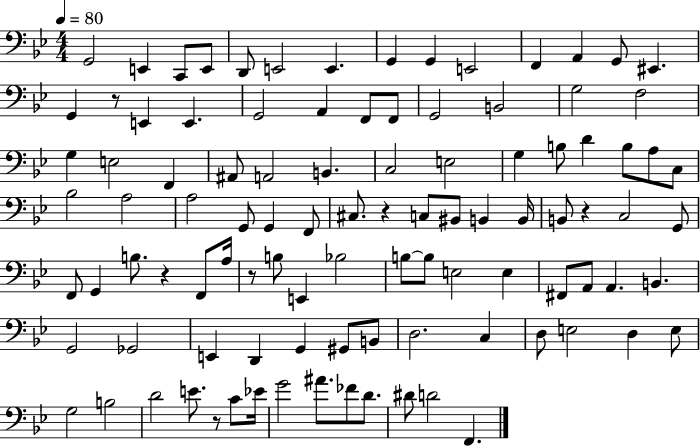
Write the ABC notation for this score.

X:1
T:
M:4/4
L:1/8
Q:1/4=80
K:Bb clef=bass
G,,4 =E,,2 C,, =E,, | D,, =E,,4 =E,,3 | G,,2 G,,2 =E,,4 | F,,2 A,,2 G,, ^E,,3 |
G,,2 z =E,,2 =E,,3 | G,,4 A,,2 F,, F,, | G,,4 =B,,4 | G,4 F,4 |
G,2 =E,4 F,,2 | ^A,, =A,,4 =B,,3 | C,4 =E,4 | G,2 =B, D2 =B, A, C, |
B,4 A,4 | A,4 G,, G,,2 F,, | ^C,3/2 z2 =C, ^B,, =B,,2 =B,,/2 | =B,, z2 C,4 G,, |
F,, G,,2 =B,3/2 z2 F,, A,/2 | z =B, =E,,2 _B,4 | =B,- =B, =E,4 =E,2 | ^F,, A,, A,,3 =B,,3 |
G,,4 _G,,4 | =E,,2 D,,2 G,,2 ^G,, =B,, | D,6 C,2 | D, =E,4 D,2 =E, |
G,4 =B,4 | D4 =E3/2 z C _E/2 | G4 ^A3/2 _F D3/2 | ^D =D4 F,,3 |]